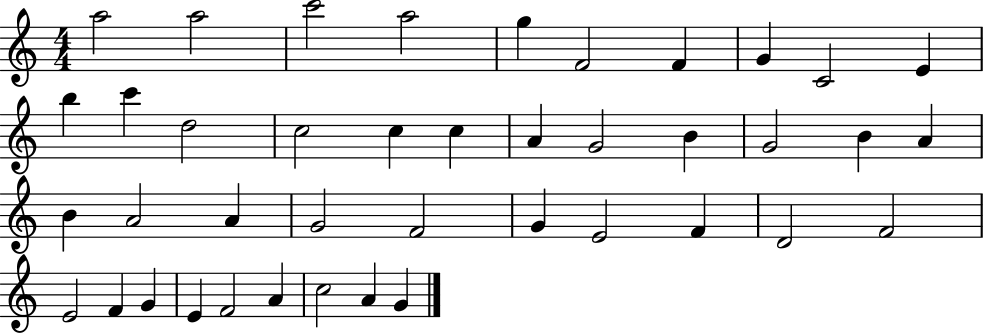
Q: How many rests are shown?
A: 0